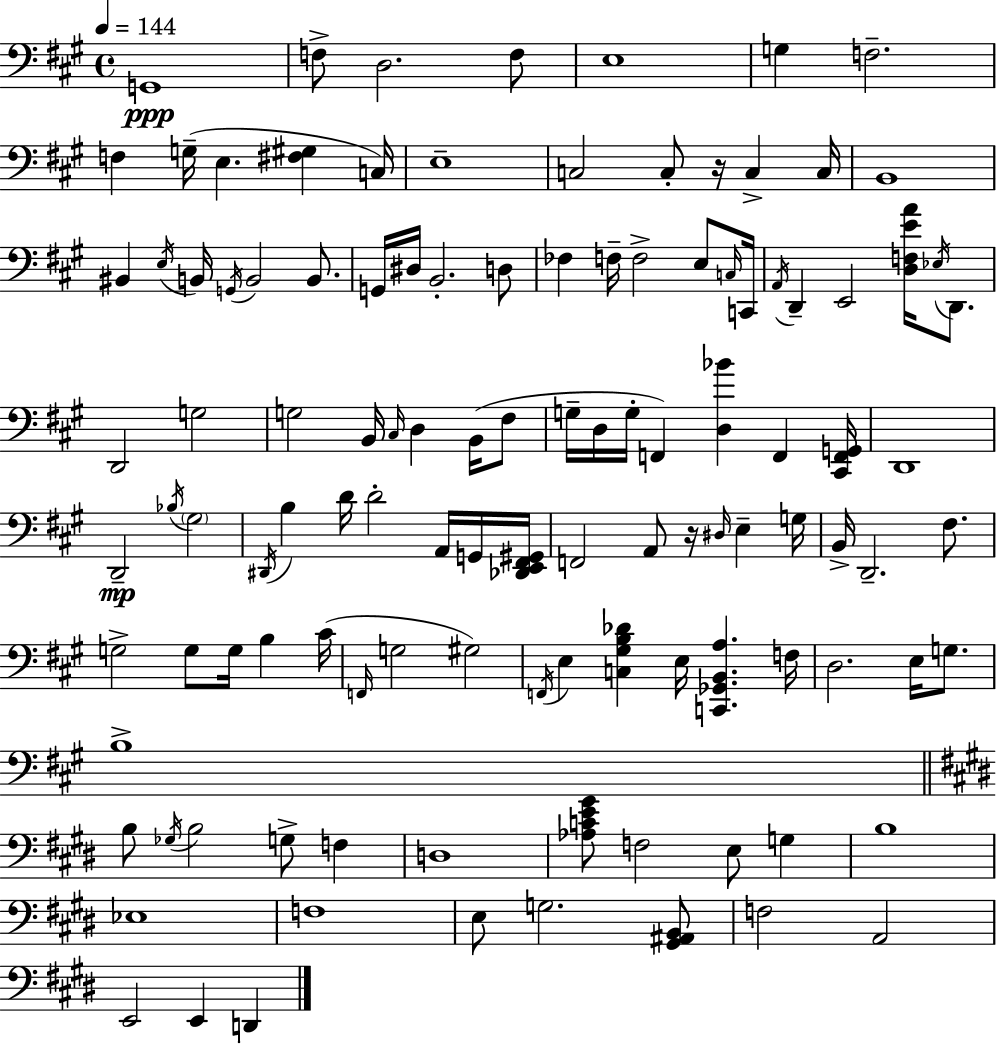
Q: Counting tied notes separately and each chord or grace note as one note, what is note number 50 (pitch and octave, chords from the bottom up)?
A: D3